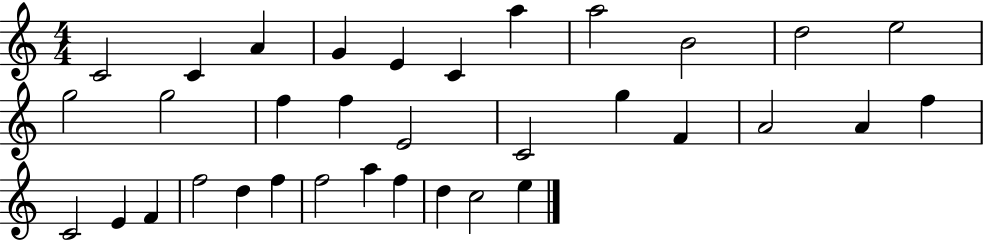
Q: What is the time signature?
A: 4/4